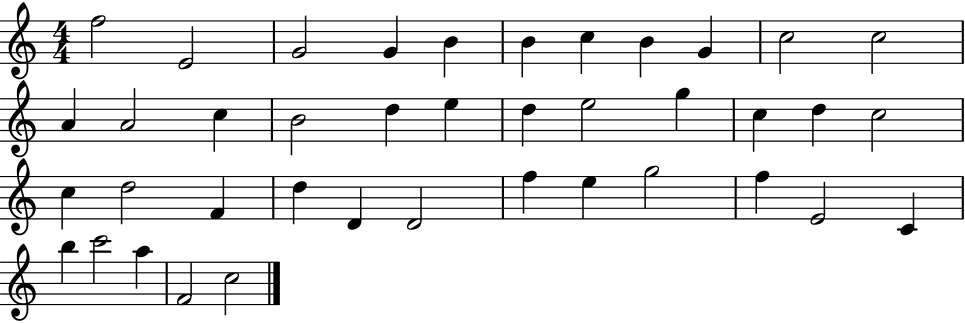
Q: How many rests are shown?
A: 0